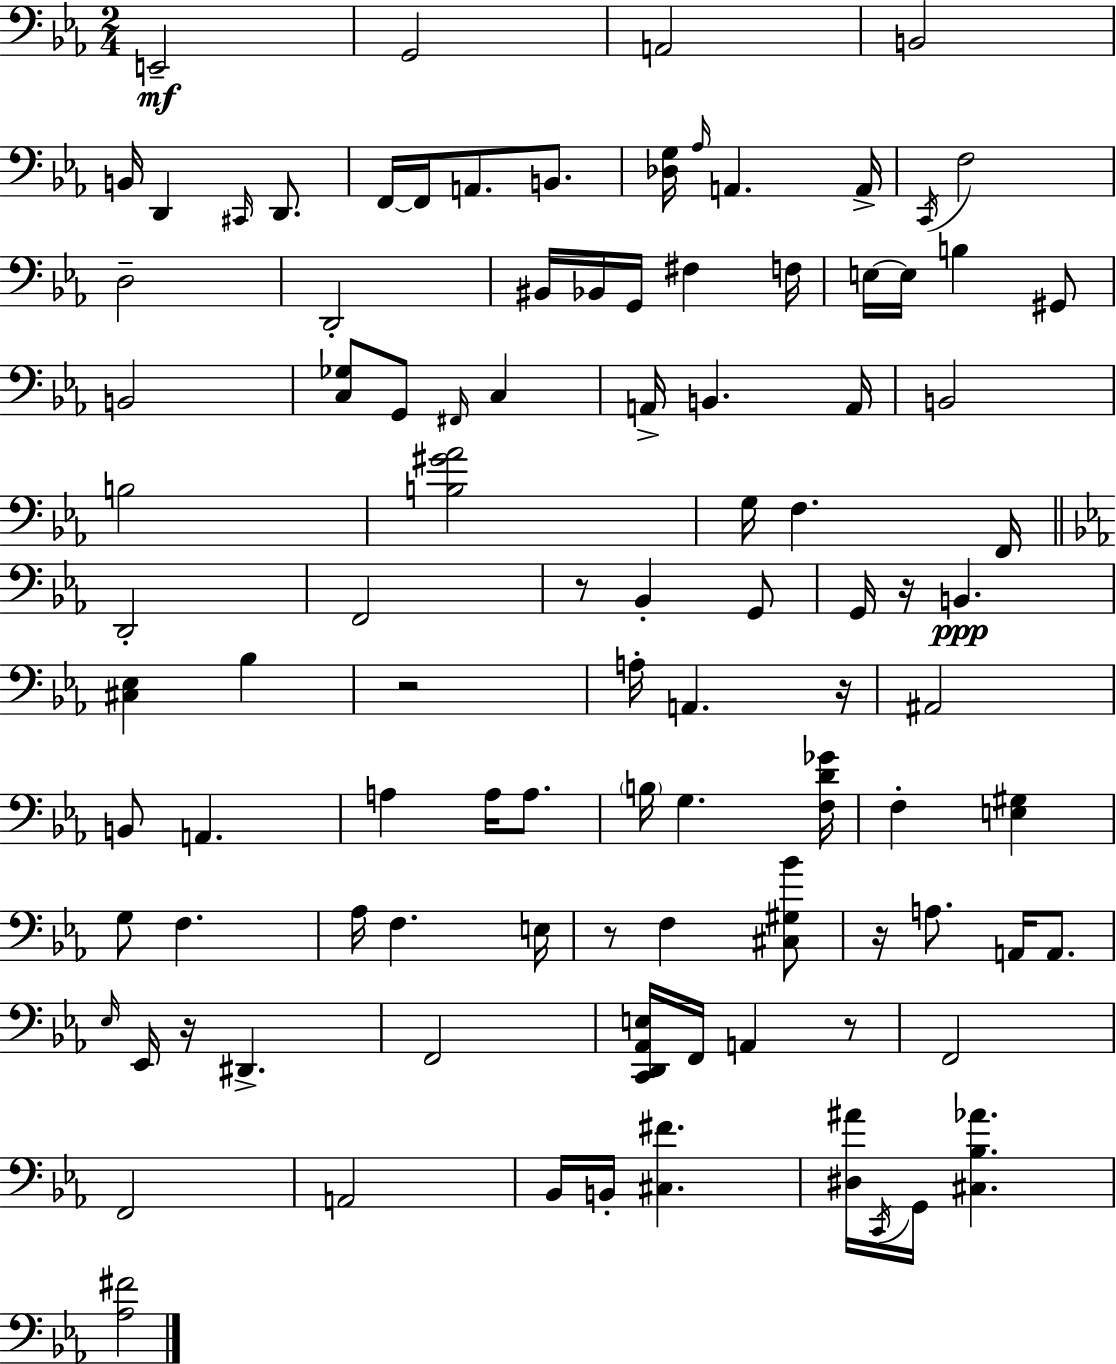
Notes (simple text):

E2/h G2/h A2/h B2/h B2/s D2/q {C#2/s} D2/e. F2/s F2/s A2/e. B2/e. [Db3,G3]/s {Ab3/s} A2/q. A2/s {C2/s} F3/h D3/h D2/h B#2/s Bb2/s G2/s F#3/q F3/s E3/s E3/s B3/q G#2/e B2/h [C3,Gb3]/e G2/e {F#2/s} C3/q A2/s B2/q. A2/s B2/h B3/h [B3,G#4,Ab4]/h G3/s F3/q. F2/s D2/h F2/h R/e Bb2/q G2/e G2/s R/s B2/q. [C#3,Eb3]/q Bb3/q R/h A3/s A2/q. R/s A#2/h B2/e A2/q. A3/q A3/s A3/e. B3/s G3/q. [F3,D4,Gb4]/s F3/q [E3,G#3]/q G3/e F3/q. Ab3/s F3/q. E3/s R/e F3/q [C#3,G#3,Bb4]/e R/s A3/e. A2/s A2/e. {Eb3/s} Eb2/s R/s D#2/q. F2/h [C2,D2,Ab2,E3]/s F2/s A2/q R/e F2/h F2/h A2/h Bb2/s B2/s [C#3,F#4]/q. [D#3,A#4]/s {C2/s} G2/s [C#3,Bb3,Ab4]/q. [Ab3,F#4]/h